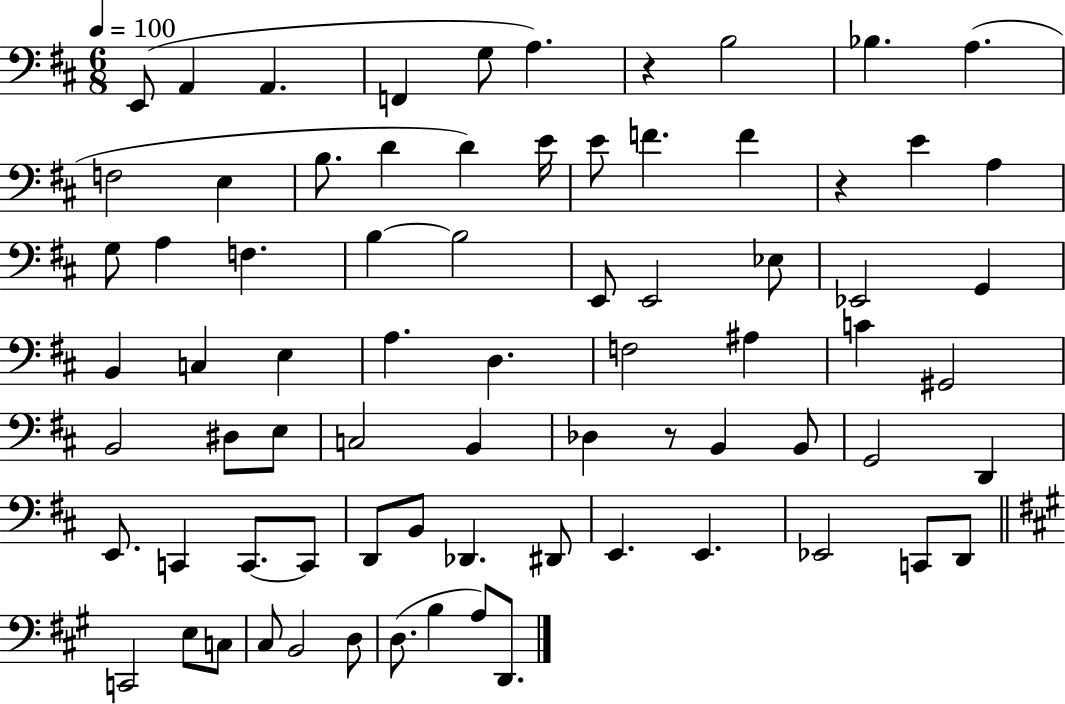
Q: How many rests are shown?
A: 3